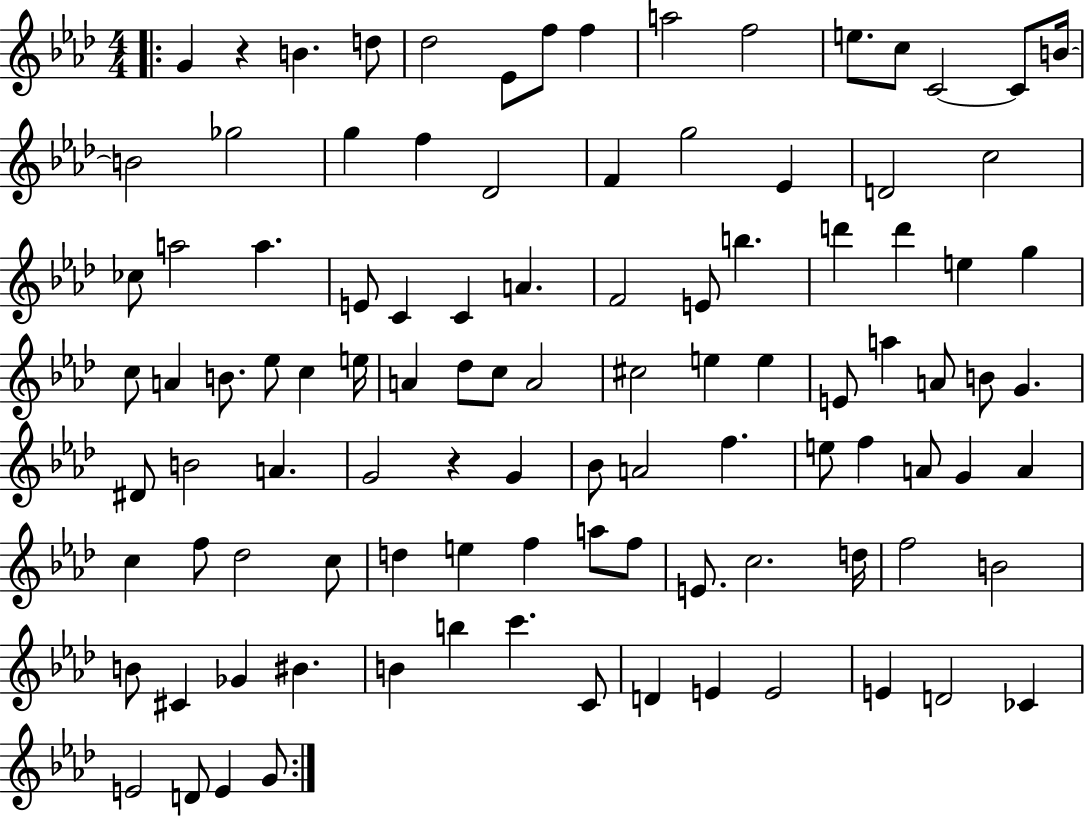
G4/q R/q B4/q. D5/e Db5/h Eb4/e F5/e F5/q A5/h F5/h E5/e. C5/e C4/h C4/e B4/s B4/h Gb5/h G5/q F5/q Db4/h F4/q G5/h Eb4/q D4/h C5/h Cb5/e A5/h A5/q. E4/e C4/q C4/q A4/q. F4/h E4/e B5/q. D6/q D6/q E5/q G5/q C5/e A4/q B4/e. Eb5/e C5/q E5/s A4/q Db5/e C5/e A4/h C#5/h E5/q E5/q E4/e A5/q A4/e B4/e G4/q. D#4/e B4/h A4/q. G4/h R/q G4/q Bb4/e A4/h F5/q. E5/e F5/q A4/e G4/q A4/q C5/q F5/e Db5/h C5/e D5/q E5/q F5/q A5/e F5/e E4/e. C5/h. D5/s F5/h B4/h B4/e C#4/q Gb4/q B#4/q. B4/q B5/q C6/q. C4/e D4/q E4/q E4/h E4/q D4/h Cb4/q E4/h D4/e E4/q G4/e